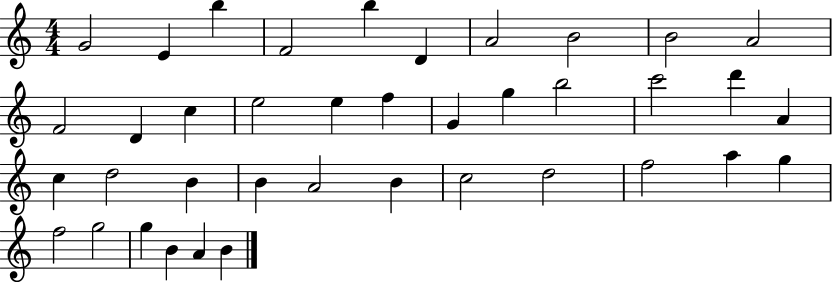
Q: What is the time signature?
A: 4/4